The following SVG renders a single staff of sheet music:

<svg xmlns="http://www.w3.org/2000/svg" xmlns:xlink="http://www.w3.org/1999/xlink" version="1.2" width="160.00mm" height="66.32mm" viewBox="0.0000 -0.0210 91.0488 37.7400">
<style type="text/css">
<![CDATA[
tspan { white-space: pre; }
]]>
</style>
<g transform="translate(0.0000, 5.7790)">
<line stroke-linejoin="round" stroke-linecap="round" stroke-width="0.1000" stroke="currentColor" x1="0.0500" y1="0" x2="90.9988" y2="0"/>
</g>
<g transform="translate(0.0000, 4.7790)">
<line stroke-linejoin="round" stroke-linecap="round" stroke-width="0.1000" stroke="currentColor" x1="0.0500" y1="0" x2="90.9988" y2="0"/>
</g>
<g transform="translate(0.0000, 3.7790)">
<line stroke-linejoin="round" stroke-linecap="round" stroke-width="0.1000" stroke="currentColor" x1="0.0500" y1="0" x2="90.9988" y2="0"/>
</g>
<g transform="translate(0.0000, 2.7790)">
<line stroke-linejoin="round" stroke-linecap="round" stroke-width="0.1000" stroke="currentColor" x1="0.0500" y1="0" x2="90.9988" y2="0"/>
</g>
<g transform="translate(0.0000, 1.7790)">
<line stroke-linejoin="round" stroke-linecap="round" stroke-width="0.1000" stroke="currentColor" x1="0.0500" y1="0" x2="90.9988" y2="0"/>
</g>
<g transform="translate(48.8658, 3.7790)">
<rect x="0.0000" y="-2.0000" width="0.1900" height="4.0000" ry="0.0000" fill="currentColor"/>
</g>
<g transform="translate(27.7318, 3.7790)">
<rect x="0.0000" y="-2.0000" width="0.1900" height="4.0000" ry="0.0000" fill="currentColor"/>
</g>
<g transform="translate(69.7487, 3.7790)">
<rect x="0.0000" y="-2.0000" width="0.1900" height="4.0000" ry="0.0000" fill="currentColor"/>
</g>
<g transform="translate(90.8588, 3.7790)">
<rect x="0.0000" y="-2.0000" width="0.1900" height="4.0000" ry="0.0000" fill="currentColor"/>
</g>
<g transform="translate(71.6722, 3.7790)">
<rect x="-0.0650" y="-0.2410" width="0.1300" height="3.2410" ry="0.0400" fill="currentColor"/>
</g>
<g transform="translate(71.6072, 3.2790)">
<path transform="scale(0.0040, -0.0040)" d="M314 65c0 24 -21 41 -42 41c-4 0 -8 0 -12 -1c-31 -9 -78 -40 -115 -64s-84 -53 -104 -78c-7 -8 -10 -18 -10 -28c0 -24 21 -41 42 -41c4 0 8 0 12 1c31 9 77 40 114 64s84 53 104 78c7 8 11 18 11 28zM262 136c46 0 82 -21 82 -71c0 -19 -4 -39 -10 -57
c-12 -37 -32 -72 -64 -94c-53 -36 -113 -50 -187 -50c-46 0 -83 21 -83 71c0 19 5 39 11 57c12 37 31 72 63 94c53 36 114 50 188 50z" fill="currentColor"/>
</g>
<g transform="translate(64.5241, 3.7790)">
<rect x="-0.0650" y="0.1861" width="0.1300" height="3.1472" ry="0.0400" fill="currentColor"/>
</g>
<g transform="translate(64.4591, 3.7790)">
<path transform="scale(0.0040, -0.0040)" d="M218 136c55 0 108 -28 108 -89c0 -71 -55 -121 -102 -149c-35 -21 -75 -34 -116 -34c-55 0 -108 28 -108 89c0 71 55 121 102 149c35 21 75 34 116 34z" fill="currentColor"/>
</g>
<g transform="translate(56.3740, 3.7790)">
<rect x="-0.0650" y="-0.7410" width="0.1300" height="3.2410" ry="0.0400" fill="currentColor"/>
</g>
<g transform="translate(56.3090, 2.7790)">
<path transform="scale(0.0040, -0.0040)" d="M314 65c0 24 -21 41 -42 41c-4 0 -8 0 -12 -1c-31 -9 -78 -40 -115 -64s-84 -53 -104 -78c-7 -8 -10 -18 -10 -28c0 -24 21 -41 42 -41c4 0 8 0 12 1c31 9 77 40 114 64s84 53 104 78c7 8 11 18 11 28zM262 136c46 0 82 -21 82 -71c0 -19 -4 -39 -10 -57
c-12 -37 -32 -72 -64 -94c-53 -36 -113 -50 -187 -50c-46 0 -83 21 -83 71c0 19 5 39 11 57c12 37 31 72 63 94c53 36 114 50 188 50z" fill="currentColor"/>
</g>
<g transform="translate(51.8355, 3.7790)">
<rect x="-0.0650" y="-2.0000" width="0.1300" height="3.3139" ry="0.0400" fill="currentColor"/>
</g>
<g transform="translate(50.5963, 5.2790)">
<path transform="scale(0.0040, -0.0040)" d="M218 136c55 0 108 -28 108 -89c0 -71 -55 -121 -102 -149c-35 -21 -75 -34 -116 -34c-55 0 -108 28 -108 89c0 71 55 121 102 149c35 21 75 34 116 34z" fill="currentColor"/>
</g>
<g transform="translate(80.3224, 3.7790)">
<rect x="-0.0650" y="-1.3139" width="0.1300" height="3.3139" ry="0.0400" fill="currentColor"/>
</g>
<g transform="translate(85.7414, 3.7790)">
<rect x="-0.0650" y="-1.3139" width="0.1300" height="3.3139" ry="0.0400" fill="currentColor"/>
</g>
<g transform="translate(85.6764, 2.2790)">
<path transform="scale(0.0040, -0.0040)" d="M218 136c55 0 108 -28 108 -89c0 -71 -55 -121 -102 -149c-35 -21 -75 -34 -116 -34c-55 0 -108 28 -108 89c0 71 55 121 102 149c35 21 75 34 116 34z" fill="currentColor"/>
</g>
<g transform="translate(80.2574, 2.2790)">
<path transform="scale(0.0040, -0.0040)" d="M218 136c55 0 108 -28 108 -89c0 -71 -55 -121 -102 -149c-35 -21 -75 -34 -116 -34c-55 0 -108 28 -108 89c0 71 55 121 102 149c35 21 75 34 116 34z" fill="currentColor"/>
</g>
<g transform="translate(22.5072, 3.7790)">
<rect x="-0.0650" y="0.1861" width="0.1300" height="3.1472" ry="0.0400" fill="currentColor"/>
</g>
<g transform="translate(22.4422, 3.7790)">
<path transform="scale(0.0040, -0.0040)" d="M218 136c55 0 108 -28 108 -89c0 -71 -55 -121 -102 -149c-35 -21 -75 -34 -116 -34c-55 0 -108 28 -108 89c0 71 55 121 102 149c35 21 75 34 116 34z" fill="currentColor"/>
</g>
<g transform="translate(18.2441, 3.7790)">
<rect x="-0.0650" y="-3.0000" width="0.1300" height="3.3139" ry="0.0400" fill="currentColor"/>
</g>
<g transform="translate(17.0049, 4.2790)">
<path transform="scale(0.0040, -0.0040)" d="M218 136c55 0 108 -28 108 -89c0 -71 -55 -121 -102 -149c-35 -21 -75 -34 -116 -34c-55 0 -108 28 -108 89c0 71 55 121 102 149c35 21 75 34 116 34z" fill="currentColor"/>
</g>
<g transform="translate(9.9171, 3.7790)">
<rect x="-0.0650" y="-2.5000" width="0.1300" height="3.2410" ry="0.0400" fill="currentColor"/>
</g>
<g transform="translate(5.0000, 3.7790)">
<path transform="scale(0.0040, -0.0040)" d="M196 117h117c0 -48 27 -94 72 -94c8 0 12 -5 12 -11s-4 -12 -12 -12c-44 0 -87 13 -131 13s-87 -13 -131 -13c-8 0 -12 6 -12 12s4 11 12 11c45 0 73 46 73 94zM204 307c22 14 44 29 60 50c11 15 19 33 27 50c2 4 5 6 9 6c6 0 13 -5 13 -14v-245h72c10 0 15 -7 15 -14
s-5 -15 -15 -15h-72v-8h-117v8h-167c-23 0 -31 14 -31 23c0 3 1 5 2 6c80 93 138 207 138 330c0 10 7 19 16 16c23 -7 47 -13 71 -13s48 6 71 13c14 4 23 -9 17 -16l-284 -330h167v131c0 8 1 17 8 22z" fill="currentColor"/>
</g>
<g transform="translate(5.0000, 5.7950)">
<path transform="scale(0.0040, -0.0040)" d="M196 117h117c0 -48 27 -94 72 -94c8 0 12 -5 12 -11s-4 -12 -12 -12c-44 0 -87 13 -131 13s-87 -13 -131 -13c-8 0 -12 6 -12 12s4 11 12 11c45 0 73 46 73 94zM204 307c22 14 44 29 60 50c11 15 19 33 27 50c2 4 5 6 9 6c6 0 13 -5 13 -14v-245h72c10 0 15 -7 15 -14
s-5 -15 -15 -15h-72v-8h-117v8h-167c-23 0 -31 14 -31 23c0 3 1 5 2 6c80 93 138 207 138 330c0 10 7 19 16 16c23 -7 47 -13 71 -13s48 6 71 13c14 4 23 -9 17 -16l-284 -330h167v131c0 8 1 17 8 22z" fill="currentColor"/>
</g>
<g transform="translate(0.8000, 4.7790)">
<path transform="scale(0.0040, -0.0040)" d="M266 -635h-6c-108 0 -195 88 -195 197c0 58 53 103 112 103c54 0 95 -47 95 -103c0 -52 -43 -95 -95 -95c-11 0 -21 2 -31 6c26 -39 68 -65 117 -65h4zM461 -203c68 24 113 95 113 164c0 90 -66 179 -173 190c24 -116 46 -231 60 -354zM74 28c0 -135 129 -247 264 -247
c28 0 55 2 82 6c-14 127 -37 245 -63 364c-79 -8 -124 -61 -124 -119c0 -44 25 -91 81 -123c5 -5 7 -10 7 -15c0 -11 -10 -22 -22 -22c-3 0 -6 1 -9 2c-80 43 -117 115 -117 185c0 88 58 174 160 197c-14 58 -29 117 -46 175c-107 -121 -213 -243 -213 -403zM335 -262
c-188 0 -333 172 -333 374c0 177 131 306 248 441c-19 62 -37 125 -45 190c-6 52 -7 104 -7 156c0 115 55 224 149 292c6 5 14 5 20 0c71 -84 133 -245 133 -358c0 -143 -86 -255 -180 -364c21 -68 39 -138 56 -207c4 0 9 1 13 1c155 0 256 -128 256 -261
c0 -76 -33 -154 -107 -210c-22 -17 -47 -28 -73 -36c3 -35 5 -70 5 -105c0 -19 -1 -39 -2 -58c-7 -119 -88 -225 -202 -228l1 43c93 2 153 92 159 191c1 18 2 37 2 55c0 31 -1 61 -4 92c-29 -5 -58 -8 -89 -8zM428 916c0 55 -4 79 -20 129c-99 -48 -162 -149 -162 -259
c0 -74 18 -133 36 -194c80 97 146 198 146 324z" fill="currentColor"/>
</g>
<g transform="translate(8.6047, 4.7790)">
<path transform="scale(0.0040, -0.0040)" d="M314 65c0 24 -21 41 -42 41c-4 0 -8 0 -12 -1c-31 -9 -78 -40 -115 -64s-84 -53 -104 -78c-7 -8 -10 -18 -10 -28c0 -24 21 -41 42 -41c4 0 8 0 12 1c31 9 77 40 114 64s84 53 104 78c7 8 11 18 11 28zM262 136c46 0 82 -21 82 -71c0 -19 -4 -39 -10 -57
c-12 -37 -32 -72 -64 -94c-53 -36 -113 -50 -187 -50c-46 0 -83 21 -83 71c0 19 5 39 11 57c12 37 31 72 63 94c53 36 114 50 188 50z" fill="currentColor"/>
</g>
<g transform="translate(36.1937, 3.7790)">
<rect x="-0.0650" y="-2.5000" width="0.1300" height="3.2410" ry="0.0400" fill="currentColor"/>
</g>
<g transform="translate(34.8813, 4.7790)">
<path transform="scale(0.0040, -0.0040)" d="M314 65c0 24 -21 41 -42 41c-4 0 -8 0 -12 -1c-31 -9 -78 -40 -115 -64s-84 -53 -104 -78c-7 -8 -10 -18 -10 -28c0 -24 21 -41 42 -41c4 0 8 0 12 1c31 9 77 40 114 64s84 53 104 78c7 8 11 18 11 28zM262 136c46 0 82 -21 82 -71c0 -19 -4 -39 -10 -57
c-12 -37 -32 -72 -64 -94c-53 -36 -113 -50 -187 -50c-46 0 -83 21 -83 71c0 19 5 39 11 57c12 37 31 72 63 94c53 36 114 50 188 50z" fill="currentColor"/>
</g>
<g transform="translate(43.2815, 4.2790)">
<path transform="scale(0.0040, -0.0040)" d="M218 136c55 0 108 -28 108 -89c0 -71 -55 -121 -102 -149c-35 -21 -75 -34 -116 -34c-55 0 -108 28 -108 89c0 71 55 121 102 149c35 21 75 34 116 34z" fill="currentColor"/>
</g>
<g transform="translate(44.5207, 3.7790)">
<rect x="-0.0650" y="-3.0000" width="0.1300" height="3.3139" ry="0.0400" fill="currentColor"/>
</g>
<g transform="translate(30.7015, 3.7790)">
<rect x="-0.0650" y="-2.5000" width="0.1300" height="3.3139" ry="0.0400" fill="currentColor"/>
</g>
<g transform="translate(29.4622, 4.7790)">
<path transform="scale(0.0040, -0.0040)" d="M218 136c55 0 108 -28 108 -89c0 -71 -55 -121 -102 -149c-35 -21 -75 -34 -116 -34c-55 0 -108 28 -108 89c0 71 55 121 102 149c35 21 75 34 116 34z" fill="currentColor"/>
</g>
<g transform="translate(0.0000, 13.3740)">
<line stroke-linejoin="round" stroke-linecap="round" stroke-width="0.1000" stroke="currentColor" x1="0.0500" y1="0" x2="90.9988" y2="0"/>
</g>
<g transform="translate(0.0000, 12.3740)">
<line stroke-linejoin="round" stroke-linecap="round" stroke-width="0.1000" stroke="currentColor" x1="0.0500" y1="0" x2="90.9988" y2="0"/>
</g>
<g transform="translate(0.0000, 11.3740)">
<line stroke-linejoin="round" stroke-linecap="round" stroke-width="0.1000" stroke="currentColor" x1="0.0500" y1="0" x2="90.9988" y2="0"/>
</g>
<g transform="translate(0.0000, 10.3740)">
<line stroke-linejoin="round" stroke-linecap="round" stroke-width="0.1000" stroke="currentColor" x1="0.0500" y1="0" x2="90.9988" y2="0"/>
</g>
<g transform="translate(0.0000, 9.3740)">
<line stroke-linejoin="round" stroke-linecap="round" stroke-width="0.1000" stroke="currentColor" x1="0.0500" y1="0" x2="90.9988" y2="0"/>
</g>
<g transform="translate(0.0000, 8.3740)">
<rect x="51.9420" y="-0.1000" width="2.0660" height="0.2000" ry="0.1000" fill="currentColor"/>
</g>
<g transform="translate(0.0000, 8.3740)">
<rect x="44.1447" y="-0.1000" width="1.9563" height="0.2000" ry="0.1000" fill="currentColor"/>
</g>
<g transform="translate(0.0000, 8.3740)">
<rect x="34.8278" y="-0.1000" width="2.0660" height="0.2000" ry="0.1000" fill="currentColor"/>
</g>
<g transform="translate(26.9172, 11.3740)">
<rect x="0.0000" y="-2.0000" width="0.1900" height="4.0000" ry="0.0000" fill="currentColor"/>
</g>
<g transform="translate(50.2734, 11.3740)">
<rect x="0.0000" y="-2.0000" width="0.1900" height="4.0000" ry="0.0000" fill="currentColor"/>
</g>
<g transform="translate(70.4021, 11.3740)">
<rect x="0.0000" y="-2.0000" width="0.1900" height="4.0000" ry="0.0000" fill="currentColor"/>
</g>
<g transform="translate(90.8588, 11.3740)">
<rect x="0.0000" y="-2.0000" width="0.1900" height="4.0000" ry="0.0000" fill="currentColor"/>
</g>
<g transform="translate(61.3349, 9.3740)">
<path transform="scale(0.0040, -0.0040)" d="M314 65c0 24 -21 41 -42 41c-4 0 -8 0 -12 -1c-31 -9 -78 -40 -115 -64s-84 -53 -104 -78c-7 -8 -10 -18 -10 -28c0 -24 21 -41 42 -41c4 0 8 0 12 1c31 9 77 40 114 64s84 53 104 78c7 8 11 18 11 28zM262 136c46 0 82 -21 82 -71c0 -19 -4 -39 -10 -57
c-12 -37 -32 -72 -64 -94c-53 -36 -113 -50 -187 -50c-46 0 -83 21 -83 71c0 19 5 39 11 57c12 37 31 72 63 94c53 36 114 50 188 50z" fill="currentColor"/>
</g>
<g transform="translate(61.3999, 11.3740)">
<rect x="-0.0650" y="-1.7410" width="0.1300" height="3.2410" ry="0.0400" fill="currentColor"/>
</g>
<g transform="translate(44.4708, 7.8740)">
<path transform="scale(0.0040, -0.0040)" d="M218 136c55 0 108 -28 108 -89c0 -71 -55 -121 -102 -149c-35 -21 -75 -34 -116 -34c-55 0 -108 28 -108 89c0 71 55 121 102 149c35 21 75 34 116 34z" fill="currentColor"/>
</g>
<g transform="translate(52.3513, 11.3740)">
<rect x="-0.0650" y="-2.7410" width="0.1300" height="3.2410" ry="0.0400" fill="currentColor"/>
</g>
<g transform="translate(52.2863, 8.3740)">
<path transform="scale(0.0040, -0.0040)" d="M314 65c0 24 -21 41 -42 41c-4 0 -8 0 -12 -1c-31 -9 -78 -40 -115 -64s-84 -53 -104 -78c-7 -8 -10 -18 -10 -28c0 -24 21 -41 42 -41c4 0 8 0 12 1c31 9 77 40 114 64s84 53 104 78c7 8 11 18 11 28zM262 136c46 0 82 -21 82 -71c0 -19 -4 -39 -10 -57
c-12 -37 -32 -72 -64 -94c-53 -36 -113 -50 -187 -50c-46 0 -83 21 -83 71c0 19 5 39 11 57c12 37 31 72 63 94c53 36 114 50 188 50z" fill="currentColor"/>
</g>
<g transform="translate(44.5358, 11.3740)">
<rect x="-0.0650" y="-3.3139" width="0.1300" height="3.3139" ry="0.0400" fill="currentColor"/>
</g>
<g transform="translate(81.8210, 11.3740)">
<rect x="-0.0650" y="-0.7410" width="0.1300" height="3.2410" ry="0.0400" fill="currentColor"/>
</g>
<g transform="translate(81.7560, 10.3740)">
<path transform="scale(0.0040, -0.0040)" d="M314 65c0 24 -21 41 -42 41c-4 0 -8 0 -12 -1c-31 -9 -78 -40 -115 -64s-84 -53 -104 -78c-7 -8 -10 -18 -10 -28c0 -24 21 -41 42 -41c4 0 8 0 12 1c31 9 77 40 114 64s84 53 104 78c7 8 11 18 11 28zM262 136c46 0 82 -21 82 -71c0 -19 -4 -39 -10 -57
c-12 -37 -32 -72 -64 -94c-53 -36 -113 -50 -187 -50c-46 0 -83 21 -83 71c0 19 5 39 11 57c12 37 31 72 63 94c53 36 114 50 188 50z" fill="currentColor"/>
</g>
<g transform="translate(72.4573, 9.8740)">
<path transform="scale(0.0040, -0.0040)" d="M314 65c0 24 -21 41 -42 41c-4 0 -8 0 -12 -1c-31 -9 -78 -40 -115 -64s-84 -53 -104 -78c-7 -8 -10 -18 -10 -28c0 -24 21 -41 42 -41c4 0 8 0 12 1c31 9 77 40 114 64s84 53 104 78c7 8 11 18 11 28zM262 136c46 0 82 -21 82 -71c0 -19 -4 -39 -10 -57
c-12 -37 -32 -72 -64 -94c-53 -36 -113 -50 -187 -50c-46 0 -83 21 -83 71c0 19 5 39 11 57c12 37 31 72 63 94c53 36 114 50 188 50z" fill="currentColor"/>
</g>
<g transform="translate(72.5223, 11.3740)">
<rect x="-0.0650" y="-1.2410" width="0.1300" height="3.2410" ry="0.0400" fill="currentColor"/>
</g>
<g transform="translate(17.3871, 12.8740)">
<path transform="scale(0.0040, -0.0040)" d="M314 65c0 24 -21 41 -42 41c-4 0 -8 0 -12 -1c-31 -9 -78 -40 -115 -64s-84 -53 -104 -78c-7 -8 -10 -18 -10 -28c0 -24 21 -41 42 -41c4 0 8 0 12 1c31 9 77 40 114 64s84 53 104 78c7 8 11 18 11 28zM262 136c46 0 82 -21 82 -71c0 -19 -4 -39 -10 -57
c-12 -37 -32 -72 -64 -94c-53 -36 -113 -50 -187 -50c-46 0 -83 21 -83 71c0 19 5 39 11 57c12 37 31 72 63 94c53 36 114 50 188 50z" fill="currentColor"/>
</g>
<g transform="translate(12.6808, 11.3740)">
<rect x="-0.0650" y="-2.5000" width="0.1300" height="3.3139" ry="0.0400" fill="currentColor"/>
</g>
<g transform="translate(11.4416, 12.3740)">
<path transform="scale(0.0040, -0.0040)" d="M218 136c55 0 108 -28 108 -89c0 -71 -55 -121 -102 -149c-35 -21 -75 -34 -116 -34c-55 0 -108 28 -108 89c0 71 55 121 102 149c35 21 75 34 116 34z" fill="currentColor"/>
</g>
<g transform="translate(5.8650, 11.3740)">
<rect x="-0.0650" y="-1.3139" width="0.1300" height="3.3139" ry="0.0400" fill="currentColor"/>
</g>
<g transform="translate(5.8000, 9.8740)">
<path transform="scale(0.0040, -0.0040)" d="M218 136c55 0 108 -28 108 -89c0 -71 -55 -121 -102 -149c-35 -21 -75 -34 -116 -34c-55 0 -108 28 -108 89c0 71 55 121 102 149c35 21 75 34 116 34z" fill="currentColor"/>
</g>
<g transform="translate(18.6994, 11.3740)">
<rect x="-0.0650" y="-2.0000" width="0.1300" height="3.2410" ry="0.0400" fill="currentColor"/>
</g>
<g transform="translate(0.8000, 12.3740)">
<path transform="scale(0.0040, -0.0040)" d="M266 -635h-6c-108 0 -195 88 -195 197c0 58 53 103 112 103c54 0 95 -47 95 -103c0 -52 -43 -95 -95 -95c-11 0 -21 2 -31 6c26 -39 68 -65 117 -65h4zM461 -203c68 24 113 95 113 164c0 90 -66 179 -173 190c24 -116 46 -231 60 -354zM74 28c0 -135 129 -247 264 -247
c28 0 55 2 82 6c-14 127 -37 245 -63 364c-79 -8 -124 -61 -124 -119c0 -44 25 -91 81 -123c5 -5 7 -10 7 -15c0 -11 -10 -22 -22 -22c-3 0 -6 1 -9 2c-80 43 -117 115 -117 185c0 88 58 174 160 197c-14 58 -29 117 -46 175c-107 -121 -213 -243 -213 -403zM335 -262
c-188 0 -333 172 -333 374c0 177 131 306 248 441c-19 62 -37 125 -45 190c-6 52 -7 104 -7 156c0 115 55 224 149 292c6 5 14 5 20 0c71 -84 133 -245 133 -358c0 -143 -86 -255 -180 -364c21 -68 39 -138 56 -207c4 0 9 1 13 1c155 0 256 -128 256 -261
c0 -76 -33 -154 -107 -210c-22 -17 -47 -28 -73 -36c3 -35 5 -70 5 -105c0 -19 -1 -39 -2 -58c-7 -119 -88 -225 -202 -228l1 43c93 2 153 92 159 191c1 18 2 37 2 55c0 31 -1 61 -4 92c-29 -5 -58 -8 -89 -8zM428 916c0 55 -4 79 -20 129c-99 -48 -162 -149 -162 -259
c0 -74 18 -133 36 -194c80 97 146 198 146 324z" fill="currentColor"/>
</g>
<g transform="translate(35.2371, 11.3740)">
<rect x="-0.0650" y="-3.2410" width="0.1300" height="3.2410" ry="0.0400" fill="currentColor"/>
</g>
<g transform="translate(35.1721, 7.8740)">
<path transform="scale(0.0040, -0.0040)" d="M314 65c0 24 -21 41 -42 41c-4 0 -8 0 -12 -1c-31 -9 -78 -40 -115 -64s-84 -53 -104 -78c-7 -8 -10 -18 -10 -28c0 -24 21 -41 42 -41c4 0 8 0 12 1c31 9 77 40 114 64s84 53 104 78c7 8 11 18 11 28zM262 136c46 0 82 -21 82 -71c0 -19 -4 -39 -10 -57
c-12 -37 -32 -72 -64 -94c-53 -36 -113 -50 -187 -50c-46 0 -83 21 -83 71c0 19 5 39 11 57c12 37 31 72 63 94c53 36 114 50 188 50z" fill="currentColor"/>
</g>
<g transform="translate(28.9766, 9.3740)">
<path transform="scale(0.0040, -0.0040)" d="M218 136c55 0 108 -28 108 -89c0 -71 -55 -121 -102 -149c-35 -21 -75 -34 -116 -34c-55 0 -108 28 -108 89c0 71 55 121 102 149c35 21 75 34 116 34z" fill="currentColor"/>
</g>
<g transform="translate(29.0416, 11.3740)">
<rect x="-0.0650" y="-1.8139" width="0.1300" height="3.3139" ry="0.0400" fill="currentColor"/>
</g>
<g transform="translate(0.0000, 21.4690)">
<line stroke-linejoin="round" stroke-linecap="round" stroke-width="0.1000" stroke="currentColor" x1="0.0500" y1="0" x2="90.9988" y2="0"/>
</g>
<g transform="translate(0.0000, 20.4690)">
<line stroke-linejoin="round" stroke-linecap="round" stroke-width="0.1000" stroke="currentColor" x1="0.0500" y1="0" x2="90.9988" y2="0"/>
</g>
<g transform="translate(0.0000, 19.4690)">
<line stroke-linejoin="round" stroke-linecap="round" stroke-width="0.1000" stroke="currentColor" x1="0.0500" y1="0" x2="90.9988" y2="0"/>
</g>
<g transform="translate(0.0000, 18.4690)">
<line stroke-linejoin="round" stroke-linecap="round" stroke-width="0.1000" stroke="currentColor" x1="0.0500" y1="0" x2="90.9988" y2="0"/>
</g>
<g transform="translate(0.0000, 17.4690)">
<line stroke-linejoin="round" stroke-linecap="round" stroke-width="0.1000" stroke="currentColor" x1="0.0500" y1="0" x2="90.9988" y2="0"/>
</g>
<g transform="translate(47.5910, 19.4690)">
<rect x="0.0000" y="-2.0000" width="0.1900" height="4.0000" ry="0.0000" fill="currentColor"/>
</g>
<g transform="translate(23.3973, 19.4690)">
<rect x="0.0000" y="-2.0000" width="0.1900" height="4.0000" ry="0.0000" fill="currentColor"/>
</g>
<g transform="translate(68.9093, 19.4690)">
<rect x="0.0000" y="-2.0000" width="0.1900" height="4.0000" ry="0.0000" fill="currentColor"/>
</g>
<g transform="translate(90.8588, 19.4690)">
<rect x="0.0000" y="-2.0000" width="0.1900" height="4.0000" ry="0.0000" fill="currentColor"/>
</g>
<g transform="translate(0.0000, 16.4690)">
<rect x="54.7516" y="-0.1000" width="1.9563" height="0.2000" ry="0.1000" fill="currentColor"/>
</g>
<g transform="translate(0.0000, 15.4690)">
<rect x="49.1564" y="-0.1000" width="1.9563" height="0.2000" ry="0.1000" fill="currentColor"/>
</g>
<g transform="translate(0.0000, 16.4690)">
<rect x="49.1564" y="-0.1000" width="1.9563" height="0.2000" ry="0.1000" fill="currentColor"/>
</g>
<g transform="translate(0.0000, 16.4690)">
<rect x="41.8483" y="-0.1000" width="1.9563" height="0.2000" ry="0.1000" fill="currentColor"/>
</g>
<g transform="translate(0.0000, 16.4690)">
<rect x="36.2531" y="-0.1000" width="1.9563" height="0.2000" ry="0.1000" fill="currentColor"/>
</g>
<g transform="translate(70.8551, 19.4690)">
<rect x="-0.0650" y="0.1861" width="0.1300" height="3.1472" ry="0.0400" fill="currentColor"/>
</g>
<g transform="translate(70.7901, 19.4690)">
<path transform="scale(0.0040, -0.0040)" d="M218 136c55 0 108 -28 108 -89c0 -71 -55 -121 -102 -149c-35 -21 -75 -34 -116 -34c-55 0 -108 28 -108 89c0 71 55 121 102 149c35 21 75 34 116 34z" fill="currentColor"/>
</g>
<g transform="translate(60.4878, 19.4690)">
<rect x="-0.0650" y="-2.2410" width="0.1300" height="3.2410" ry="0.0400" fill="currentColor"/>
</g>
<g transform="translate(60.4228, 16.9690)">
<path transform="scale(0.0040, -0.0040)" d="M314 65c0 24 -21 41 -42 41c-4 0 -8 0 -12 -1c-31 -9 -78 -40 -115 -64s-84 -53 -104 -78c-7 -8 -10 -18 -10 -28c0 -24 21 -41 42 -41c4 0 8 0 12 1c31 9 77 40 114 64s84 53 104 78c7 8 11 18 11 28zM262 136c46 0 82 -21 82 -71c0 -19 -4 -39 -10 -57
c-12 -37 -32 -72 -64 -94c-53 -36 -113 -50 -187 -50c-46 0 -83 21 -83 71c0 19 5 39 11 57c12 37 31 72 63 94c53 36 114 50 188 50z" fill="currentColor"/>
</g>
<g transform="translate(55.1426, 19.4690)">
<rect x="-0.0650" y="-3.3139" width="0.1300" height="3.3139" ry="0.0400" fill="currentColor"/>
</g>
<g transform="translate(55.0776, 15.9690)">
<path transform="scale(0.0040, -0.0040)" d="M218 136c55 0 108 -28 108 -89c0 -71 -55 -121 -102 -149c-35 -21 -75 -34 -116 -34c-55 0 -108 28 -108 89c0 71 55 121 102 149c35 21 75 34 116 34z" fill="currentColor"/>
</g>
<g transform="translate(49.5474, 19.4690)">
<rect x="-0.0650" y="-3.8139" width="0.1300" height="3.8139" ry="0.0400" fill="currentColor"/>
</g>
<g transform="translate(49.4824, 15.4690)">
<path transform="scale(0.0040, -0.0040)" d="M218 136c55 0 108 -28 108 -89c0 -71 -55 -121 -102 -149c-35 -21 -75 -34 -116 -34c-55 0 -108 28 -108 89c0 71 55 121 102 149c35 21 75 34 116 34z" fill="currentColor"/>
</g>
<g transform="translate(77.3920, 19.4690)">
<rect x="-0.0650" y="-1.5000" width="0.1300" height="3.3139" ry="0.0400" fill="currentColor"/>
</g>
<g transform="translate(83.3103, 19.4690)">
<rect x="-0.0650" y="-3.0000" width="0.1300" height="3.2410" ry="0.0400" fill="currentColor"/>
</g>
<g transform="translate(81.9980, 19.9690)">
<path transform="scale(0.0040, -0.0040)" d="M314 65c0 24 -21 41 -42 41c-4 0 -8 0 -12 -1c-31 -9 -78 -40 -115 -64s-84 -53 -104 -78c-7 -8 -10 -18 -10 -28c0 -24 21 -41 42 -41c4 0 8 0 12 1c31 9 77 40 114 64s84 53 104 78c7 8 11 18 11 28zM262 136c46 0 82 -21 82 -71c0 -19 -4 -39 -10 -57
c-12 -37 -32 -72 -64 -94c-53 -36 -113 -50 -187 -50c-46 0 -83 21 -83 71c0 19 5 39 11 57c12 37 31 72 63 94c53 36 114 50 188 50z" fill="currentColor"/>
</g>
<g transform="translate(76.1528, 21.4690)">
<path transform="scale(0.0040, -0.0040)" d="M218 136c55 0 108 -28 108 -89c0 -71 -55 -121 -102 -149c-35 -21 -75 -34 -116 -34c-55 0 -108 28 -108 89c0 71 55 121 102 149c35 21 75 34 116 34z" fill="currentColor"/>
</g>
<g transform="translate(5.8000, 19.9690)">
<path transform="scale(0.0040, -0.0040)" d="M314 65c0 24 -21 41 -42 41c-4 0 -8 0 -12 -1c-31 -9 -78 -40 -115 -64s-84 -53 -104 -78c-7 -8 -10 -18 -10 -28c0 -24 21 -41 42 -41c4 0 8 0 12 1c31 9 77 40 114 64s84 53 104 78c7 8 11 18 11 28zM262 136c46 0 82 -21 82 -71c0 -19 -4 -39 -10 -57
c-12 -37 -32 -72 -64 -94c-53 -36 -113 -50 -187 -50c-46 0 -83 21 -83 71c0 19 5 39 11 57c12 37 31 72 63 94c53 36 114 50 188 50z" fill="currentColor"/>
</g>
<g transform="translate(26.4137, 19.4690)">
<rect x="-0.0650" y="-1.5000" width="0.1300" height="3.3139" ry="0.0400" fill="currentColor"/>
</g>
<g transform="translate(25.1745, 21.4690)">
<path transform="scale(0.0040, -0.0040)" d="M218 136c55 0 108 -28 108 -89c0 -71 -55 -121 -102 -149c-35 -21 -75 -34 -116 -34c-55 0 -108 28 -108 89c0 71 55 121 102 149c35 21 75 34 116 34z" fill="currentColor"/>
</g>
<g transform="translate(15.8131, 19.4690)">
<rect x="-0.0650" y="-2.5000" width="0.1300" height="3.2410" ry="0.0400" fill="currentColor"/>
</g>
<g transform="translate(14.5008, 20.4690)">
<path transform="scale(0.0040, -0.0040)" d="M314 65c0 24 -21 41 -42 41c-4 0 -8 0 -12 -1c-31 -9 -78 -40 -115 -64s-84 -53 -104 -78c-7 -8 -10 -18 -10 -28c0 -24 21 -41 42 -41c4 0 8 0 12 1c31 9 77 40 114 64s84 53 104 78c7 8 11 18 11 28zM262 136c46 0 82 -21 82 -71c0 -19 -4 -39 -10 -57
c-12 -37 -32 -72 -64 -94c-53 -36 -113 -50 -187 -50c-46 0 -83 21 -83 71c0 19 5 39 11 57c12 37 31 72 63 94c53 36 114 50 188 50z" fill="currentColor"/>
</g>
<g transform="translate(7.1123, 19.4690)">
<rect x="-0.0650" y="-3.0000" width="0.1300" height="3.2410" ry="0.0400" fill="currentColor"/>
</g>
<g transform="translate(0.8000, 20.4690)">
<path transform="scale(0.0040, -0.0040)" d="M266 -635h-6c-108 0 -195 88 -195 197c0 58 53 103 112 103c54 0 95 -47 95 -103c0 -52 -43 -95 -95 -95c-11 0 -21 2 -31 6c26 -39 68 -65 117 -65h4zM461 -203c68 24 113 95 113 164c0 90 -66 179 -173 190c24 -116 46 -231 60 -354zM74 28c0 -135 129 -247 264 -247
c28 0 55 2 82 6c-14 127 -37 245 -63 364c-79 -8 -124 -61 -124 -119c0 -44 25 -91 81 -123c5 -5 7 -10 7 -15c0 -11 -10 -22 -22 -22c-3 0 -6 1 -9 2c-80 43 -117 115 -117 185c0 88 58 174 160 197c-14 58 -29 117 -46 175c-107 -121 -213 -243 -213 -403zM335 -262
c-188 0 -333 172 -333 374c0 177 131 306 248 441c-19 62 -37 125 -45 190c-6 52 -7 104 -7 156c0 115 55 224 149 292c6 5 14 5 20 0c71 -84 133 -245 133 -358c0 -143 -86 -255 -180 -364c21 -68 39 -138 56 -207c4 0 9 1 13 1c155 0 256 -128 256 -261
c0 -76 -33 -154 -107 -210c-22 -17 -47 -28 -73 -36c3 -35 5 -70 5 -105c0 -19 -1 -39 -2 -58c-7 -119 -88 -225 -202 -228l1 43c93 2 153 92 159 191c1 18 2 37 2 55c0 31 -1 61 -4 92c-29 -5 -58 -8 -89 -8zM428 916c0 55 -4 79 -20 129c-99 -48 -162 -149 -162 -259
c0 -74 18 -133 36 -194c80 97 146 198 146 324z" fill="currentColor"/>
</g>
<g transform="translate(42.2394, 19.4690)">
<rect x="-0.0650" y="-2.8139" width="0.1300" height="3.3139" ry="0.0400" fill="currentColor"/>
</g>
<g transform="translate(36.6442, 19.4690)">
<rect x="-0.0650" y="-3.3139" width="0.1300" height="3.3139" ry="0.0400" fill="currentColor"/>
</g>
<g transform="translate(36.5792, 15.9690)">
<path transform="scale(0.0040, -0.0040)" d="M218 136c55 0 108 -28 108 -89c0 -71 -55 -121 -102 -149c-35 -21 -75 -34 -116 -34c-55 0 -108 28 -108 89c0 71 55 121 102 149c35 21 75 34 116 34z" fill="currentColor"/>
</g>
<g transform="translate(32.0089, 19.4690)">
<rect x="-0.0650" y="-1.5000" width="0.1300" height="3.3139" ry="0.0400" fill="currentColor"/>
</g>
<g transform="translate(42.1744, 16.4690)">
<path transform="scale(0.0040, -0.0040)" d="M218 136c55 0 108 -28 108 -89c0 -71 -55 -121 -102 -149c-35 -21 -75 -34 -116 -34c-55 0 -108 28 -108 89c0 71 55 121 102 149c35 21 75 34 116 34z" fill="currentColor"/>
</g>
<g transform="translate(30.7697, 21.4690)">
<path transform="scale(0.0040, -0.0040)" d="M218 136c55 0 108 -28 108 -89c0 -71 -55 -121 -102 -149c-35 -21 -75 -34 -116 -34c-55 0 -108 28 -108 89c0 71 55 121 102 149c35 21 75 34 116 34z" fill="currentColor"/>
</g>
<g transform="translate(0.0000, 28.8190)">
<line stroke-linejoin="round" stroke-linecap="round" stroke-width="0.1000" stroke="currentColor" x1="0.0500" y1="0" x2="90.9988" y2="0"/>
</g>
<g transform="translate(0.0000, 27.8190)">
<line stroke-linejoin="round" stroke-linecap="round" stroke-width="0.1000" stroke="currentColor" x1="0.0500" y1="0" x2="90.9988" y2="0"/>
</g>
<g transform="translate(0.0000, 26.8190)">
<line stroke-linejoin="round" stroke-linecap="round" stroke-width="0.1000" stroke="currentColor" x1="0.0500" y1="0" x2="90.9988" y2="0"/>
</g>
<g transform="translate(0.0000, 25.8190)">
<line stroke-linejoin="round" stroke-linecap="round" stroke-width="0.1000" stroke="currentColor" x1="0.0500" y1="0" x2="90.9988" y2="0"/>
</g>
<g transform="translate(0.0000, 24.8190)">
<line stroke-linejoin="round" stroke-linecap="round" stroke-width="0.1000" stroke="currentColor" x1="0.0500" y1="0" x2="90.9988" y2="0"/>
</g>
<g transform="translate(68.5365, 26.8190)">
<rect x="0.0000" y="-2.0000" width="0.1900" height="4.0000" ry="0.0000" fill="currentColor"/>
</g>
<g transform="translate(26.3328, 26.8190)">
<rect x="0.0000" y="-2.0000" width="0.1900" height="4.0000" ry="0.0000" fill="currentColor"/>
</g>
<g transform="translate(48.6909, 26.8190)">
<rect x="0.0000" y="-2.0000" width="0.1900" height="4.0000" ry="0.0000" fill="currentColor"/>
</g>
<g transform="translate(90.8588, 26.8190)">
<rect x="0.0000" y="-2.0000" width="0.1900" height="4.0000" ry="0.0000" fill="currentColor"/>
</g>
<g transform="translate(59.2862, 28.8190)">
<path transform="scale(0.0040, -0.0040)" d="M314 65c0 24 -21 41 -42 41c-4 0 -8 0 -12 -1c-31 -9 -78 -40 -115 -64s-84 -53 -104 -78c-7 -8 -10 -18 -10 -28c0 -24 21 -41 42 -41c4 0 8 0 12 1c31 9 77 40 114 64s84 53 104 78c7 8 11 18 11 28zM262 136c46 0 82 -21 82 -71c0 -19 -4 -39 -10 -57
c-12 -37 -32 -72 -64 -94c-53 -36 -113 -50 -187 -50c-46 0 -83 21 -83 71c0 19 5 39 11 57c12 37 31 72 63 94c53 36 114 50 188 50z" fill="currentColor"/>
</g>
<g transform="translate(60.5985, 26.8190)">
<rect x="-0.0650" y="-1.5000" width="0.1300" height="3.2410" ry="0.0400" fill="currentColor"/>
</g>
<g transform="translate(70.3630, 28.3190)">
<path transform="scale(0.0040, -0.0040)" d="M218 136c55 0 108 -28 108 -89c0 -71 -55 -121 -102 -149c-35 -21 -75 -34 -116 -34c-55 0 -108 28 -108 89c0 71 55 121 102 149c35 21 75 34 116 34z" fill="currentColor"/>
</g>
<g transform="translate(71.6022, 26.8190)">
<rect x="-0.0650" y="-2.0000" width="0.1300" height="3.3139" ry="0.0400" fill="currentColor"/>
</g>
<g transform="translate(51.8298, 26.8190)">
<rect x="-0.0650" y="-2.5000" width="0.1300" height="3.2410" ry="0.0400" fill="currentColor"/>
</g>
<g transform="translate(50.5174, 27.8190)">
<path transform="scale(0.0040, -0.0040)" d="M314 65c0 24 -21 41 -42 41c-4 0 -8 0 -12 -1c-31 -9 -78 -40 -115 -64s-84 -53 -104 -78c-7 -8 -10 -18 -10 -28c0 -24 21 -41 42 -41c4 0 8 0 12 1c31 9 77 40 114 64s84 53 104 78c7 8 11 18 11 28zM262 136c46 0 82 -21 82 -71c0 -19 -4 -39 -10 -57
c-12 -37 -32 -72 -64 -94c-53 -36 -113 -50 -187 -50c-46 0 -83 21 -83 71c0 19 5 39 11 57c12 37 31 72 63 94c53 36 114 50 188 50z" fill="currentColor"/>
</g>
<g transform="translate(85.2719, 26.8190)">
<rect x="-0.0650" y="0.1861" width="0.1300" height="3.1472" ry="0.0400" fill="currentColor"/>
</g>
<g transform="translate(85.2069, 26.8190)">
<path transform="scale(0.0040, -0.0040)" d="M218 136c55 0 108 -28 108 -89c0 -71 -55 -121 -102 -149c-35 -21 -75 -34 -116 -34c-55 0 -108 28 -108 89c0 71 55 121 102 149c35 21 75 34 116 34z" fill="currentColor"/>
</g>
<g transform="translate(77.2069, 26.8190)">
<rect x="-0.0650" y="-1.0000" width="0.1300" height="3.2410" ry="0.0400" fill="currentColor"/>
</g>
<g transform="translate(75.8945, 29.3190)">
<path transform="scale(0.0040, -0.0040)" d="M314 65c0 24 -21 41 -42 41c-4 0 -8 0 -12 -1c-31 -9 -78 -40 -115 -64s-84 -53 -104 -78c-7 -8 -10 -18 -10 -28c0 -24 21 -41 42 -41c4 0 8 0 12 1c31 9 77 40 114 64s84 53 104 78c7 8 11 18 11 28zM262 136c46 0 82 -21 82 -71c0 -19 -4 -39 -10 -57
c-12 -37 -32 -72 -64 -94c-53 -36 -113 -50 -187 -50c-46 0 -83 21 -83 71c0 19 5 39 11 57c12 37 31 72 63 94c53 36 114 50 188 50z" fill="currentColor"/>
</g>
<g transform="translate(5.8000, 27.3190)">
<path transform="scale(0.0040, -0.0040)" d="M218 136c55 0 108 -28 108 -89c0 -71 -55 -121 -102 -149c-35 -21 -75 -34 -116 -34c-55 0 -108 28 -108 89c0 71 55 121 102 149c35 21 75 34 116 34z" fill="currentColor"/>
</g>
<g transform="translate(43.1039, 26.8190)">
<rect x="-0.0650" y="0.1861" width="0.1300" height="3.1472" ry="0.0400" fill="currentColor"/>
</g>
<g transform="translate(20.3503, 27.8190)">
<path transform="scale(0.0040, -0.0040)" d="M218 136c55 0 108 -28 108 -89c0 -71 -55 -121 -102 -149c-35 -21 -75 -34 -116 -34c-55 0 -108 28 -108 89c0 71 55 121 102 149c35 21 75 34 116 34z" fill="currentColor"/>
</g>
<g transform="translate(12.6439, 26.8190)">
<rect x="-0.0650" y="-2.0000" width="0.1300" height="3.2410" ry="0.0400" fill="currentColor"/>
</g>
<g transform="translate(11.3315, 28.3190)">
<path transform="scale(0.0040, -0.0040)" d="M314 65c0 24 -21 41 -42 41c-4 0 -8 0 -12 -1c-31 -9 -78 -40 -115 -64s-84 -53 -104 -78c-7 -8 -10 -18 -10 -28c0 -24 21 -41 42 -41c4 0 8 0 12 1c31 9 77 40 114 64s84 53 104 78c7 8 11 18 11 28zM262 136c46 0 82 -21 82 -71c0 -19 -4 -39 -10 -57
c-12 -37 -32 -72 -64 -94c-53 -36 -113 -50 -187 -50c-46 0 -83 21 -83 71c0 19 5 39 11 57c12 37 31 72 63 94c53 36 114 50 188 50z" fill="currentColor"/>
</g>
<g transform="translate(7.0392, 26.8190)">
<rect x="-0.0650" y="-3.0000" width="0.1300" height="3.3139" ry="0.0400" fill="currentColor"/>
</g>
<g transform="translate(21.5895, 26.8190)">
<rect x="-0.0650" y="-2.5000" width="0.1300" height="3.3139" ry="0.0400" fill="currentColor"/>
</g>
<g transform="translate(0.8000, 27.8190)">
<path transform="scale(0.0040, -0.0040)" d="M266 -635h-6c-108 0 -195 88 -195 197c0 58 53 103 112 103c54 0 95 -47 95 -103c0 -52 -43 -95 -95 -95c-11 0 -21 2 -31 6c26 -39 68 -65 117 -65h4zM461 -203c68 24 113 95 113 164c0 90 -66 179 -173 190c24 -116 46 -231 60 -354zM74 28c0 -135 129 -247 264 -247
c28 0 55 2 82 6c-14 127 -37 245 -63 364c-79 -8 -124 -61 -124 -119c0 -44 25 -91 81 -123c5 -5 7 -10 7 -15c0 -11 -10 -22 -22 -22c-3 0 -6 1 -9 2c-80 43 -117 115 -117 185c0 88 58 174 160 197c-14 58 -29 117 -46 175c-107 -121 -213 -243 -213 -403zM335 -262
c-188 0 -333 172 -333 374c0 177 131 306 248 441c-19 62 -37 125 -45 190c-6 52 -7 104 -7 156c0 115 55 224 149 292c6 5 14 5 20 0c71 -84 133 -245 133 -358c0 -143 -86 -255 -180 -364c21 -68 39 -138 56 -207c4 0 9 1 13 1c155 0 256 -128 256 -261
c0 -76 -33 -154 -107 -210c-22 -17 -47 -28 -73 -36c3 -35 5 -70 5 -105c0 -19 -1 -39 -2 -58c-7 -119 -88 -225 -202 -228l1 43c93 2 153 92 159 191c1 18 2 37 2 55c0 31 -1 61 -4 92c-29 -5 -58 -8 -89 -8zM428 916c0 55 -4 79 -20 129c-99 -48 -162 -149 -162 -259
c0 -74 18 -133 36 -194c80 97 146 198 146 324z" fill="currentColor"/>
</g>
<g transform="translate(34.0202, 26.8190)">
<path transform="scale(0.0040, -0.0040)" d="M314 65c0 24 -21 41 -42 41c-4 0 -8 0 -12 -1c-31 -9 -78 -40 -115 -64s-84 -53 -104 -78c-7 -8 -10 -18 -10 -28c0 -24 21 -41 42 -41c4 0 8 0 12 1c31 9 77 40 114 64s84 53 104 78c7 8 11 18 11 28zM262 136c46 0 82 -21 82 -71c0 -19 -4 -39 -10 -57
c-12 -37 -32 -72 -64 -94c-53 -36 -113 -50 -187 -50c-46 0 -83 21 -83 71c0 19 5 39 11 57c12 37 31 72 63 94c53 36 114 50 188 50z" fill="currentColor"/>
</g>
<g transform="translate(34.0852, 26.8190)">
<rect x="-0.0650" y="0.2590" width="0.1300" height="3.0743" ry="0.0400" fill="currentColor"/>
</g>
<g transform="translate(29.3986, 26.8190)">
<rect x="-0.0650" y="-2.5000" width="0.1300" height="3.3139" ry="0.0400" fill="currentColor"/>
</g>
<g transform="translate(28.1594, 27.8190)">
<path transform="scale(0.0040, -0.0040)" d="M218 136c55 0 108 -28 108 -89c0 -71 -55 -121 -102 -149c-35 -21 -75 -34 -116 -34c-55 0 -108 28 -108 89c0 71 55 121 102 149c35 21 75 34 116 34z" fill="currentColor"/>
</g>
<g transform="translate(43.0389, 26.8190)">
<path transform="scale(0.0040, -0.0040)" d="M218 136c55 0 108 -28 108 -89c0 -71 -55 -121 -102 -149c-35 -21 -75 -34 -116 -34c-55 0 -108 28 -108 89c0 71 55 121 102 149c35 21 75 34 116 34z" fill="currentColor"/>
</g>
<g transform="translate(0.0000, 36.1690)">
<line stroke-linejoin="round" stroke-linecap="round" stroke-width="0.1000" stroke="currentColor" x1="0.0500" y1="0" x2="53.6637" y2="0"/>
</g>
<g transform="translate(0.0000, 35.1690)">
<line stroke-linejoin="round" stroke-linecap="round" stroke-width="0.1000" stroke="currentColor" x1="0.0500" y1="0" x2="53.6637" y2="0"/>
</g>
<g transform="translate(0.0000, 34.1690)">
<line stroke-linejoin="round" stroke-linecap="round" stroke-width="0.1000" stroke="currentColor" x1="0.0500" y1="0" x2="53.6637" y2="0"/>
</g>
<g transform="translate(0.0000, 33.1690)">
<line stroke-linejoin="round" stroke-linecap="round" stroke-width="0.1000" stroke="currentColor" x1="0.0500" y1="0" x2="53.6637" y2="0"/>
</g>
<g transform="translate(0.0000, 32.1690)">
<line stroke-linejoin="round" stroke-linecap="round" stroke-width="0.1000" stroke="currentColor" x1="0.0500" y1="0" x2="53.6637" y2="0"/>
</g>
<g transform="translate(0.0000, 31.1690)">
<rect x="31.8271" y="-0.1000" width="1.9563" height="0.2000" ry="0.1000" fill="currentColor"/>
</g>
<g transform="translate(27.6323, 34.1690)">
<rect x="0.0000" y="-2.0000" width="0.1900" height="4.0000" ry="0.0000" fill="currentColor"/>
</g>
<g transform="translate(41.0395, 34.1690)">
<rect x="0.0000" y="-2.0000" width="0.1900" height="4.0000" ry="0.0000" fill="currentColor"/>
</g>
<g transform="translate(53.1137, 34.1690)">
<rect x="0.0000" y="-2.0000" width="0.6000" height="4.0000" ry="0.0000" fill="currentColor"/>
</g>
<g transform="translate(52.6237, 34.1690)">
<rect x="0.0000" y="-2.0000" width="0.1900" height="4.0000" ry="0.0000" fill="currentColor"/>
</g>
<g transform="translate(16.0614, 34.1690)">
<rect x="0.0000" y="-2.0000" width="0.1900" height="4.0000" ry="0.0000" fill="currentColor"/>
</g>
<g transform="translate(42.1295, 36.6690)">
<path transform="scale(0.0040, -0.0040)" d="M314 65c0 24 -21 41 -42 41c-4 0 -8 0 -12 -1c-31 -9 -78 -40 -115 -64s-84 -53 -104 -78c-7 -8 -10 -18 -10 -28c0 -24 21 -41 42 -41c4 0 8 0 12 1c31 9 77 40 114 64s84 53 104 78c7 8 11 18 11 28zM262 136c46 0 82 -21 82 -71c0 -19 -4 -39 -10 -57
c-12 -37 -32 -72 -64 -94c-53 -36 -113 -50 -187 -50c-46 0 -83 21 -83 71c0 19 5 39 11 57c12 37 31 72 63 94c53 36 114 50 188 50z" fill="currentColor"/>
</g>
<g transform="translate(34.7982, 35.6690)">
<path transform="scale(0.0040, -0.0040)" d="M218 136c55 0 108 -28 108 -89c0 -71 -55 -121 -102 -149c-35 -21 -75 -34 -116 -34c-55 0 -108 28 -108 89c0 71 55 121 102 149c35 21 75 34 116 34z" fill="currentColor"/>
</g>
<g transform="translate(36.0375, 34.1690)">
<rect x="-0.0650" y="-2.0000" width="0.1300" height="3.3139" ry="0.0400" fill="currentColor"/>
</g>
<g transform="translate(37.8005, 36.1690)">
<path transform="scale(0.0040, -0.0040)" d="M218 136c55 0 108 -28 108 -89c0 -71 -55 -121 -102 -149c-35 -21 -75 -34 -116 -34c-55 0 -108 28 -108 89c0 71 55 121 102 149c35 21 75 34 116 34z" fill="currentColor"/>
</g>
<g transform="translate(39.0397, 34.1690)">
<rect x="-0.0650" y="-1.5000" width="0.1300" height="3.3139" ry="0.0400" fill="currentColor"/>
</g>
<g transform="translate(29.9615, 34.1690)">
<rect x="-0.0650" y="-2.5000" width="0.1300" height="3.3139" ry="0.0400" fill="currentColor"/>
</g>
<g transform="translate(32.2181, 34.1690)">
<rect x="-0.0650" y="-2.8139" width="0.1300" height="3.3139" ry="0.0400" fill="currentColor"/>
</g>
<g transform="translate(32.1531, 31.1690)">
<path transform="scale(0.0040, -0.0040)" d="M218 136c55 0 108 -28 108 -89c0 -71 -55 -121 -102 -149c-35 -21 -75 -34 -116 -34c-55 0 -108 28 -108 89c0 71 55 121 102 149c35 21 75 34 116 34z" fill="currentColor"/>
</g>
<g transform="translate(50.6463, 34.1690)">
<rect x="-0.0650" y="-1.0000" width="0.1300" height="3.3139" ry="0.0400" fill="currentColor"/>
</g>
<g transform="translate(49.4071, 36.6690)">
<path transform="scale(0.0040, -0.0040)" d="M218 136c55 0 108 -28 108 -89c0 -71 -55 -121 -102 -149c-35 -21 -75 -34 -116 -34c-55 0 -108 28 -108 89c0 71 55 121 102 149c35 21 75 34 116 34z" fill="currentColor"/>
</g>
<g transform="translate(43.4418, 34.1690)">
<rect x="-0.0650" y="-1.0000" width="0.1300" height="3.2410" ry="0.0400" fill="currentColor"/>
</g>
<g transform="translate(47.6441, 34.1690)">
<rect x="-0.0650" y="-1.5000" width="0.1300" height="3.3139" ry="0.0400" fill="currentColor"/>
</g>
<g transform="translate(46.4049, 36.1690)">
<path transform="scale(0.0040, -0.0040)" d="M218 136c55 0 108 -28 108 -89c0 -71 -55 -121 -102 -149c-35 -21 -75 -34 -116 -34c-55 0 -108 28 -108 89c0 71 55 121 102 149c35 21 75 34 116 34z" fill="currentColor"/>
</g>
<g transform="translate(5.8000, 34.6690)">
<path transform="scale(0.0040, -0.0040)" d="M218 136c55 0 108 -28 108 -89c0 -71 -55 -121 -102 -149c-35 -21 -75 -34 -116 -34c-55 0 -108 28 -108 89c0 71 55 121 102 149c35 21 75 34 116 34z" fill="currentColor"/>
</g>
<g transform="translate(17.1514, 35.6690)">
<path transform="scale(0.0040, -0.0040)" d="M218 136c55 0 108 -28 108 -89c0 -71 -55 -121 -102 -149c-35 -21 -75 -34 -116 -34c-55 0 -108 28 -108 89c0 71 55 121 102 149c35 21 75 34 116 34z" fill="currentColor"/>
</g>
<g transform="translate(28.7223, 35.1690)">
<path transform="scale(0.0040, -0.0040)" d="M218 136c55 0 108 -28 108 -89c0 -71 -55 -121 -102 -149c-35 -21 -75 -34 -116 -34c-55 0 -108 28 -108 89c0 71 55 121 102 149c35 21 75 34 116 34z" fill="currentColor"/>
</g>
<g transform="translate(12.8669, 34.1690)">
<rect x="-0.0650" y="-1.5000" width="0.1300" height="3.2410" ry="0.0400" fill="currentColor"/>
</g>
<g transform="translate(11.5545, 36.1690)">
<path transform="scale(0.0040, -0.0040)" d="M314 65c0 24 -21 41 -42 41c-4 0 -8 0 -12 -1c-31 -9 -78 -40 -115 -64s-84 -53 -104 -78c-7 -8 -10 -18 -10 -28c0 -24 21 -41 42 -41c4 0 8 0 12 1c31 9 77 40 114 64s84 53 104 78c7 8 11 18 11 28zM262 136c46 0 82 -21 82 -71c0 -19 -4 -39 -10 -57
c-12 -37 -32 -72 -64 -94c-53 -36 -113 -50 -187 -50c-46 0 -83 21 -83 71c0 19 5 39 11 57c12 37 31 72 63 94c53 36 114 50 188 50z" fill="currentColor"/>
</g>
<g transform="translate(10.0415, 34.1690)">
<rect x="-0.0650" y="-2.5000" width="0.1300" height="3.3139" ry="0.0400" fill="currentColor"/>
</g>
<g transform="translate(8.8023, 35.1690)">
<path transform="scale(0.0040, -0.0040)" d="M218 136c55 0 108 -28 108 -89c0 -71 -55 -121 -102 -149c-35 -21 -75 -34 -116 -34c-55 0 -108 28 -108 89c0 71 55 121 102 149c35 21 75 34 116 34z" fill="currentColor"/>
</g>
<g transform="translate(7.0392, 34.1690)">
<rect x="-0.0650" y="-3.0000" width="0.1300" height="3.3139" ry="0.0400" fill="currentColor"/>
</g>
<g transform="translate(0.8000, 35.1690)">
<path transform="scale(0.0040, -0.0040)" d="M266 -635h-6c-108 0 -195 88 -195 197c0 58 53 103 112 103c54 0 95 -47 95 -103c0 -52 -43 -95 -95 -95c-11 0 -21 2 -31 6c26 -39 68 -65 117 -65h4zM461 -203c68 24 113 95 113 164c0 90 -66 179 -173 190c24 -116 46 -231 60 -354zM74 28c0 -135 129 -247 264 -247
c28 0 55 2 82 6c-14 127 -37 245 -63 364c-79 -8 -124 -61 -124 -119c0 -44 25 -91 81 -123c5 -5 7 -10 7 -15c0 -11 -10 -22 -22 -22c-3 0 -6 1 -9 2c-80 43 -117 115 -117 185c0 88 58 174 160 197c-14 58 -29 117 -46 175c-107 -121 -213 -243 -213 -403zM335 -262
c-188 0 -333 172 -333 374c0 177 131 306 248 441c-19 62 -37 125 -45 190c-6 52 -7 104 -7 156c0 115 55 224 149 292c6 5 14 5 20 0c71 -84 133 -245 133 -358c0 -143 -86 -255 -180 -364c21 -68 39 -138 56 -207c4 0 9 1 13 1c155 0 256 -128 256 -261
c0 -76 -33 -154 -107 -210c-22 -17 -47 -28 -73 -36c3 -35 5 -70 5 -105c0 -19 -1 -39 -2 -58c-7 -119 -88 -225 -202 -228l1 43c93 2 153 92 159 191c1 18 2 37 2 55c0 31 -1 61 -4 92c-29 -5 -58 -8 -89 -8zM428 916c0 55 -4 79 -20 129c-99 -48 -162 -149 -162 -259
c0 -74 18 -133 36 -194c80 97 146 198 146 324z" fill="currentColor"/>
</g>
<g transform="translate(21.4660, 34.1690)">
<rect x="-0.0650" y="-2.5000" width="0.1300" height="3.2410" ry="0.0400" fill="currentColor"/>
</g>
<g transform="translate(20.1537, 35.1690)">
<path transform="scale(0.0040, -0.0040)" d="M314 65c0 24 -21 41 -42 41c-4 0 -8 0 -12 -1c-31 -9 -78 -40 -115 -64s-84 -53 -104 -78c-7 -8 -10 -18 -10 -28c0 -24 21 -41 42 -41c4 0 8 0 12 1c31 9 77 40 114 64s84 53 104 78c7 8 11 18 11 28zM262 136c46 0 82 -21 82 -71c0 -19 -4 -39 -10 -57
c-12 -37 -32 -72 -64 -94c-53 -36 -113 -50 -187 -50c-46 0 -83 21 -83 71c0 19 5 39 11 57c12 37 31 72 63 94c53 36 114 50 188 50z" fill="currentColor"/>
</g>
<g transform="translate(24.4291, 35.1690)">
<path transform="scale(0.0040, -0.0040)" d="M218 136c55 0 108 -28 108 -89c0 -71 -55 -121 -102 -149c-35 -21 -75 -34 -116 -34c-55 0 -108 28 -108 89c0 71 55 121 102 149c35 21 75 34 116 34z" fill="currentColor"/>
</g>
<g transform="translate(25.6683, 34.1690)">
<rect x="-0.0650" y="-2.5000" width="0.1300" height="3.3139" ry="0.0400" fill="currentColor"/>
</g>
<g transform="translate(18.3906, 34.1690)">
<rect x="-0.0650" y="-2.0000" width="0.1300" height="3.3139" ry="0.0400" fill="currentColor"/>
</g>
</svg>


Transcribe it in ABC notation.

X:1
T:
M:4/4
L:1/8
K:C
G4 A2 B2 | G2 G4 A2 | F2 d4 B2 | c4 e2 e2 |
e2 G2 F4 | f2 b4 b2 | a4 f4 | e4 d4 |
A4 G4 | E2 E2 b2 a2 | c'2 b2 g4 | B2 E2 A4 |
A2 F4 G2 | G2 B4 B2 | G4 E4 | F2 D4 B2 |
A2 G2 E4 | F2 G4 G2 | G2 a2 F2 E2 | D4 E2 D2 |]